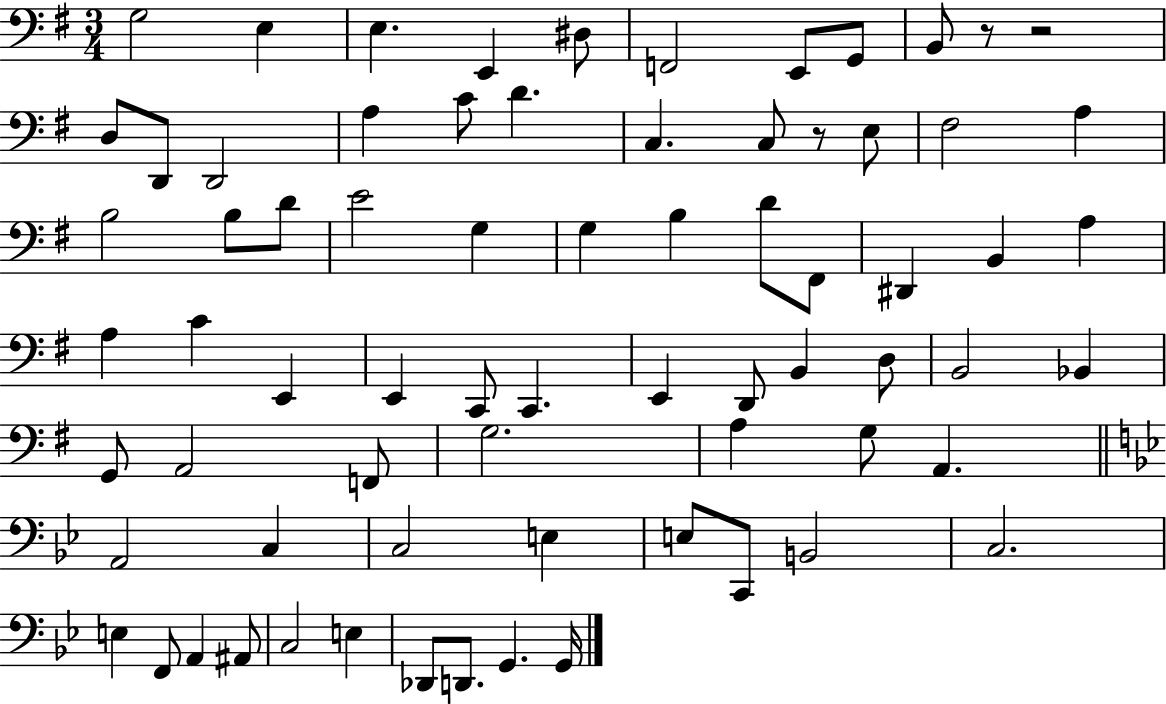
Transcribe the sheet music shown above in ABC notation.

X:1
T:
M:3/4
L:1/8
K:G clef=bass
G,4 E,2 | E,3 E,,2 ^D, | =F,,4 E,, G,, | B,, z z4 |
D, D,, D,,4 | A,2 C D3 | C,3 C, z E, | F,4 A,2 |
B,4 B, D | E4 G,2 | G,2 B,2 D F,, | ^D,,2 B,,2 A,2 |
A,2 C2 E,,2 | E,,2 C,, C,,3 | E,,2 D,, B,,2 D, | B,,4 _B,,2 |
G,, A,,4 =F,, | G,6 | A,2 G, A,,3 ||
K:Bb clef=bass
A,,4 C,2 | C,4 =E,2 | =E, C,, =B,,4 | C,6 |
=E,2 F,, A,,2 ^A,, | C,4 =E,2 | _D,, =D,,3/2 G,,3 G,,/2 |]